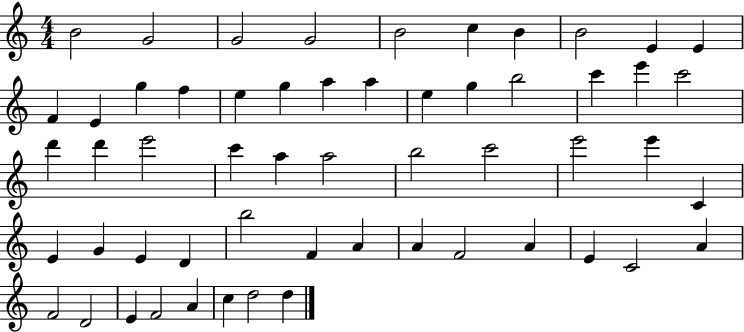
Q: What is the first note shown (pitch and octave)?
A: B4